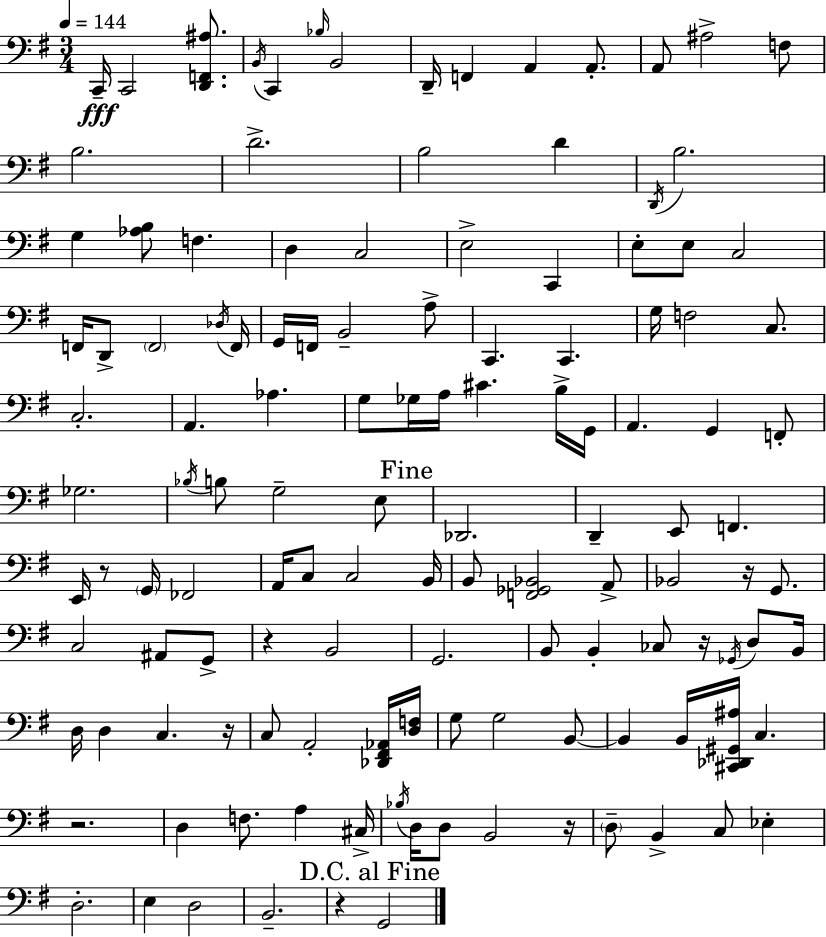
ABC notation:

X:1
T:
M:3/4
L:1/8
Q:1/4=144
K:Em clef=bass
!fff!!tenuto!C,,/2 C,,4 [D,,=F,,^A,]3/2 | {/B,,/2} C,,2 {_B,/2} =B,,4 | !tenuto!D,,/2 =F,,2 A,,2 .A,,3/2 | A,, !accent!^A,4 =F, |
B,6 | !accent!D6 | B,4 D2 | {/D,,/2} B,6 |
G,2 [_A,B,] =F,3 | D,2 C,4 | !accent!E,4 C,,2 | .E, E, C,4 |
=F,,/2 !accent!D,, =F,,4 {/_D,/2} =F,,/2 | G,,/2 =F,,/2 !tenuto!B,,4 !accent!A, | C,,3 C,,3 | G,/2 =F,4 C,3/2 |
.C,6 | A,,3 _A,3 | G, _G,/2 A,/2 ^C3 !accent!B,/2 =G,,/2 | A,,3 G,,2 .=F,, |
_G,6 | {/_B,/2} =B, !tenuto!G,4 E, "^Fine"| _D,,6 | !tenuto!D,,2 E,, =F,,3 |
E,,/2 z G,,/2 _F,,4 | A,,/2 C, C,4 B,,/2 | B,, [=F,,_G,,_B,,]4 !accent!A,, | _B,,4 z/2 G,,3/2 |
C,4 ^A,, !accent!G,, | z2 B,,4 | G,,6 | B,, .B,,2 _C, z/2 {/_G,,/2} D, B,,/2 |
D,/2 D,2 C,3 z/2 | C, .A,,4 [_D,,F,,_A,,]/2 [=D,=F,]/2 | G, G,4 B,,- | B,,2 B,,/2 [^C,,_D,,^G,,^A,]/2 =C,3 |
z6 | D,2 =F,3/2 A,2 !accent!^C,/2 | {/_B,/2} D,/2 D, =B,,4 z/2 | !tenuto!D, !accent!B,,2 C, ._E,2 |
.D,6 | E,2 D,4 | !tenuto!B,,6 | z2 G,,4 "^D.C. al Fine"|]